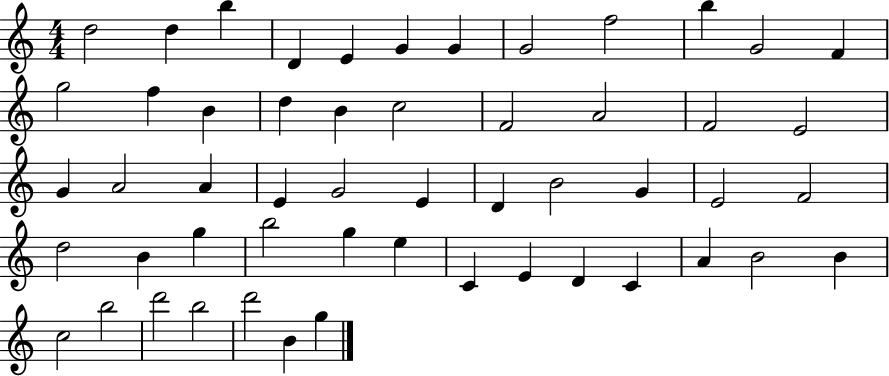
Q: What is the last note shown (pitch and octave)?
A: G5